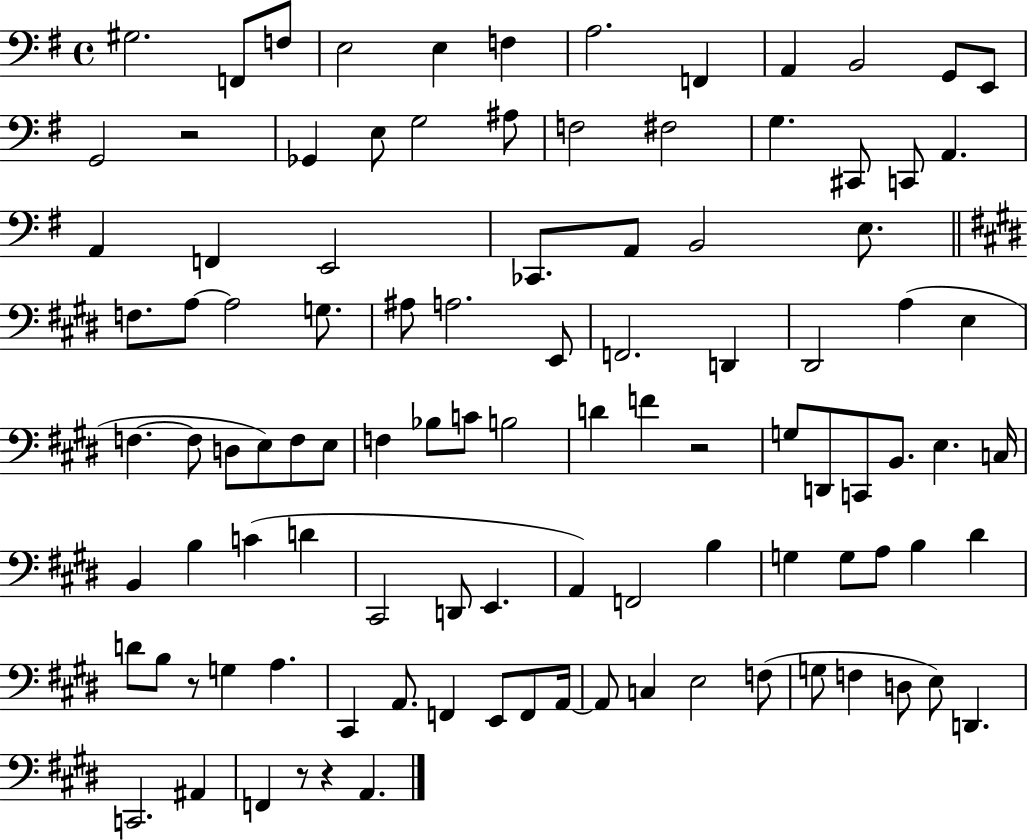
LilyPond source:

{
  \clef bass
  \time 4/4
  \defaultTimeSignature
  \key g \major
  gis2. f,8 f8 | e2 e4 f4 | a2. f,4 | a,4 b,2 g,8 e,8 | \break g,2 r2 | ges,4 e8 g2 ais8 | f2 fis2 | g4. cis,8 c,8 a,4. | \break a,4 f,4 e,2 | ces,8. a,8 b,2 e8. | \bar "||" \break \key e \major f8. a8~ a2 g8. | ais8 a2. e,8 | f,2. d,4 | dis,2 a4( e4 | \break f4.~ f8 d8 e8) f8 e8 | f4 bes8 c'8 b2 | d'4 f'4 r2 | g8 d,8 c,8 b,8. e4. c16 | \break b,4 b4 c'4( d'4 | cis,2 d,8 e,4. | a,4) f,2 b4 | g4 g8 a8 b4 dis'4 | \break d'8 b8 r8 g4 a4. | cis,4 a,8. f,4 e,8 f,8 a,16~ | a,8 c4 e2 f8( | g8 f4 d8 e8) d,4. | \break c,2. ais,4 | f,4 r8 r4 a,4. | \bar "|."
}